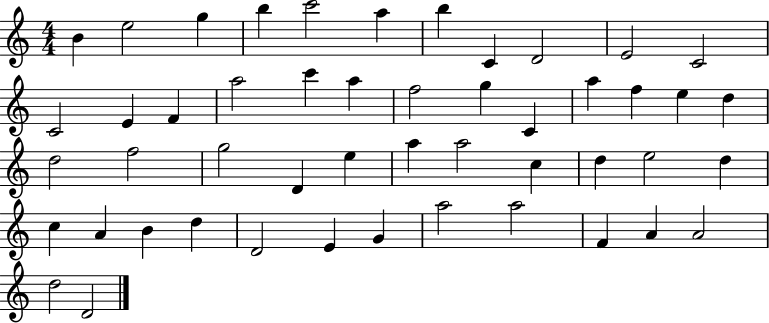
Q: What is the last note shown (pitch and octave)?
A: D4